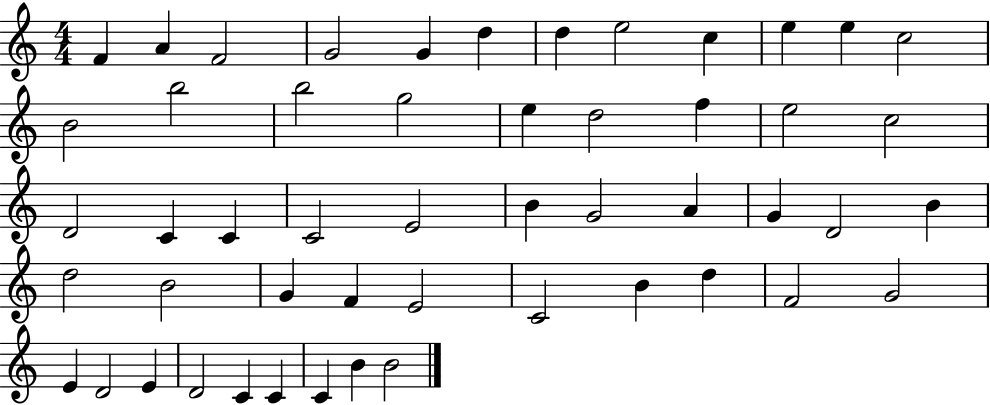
X:1
T:
M:4/4
L:1/8
K:C
F2 A2 F4 | G4 G2 d2 | d2 e4 c2 | e2 e2 c4 |
B4 b4 | b4 g4 | e2 d4 f2 | e4 c4 |
D4 C2 C2 | C4 E4 | B2 G4 A2 | G2 D4 B2 |
d4 B4 | G2 F2 E4 | C4 B2 d2 | F4 G4 |
E2 D4 E2 | D4 C2 C2 | C2 B2 B4 |]